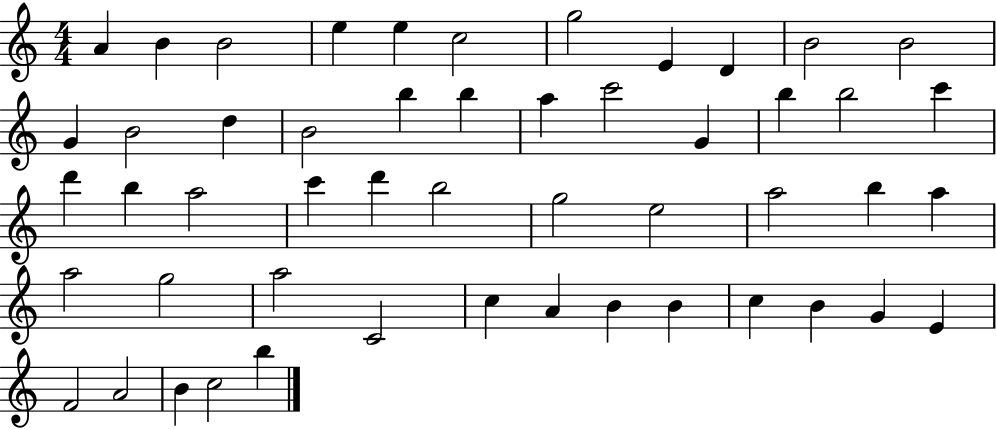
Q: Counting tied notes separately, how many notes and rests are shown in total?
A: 51